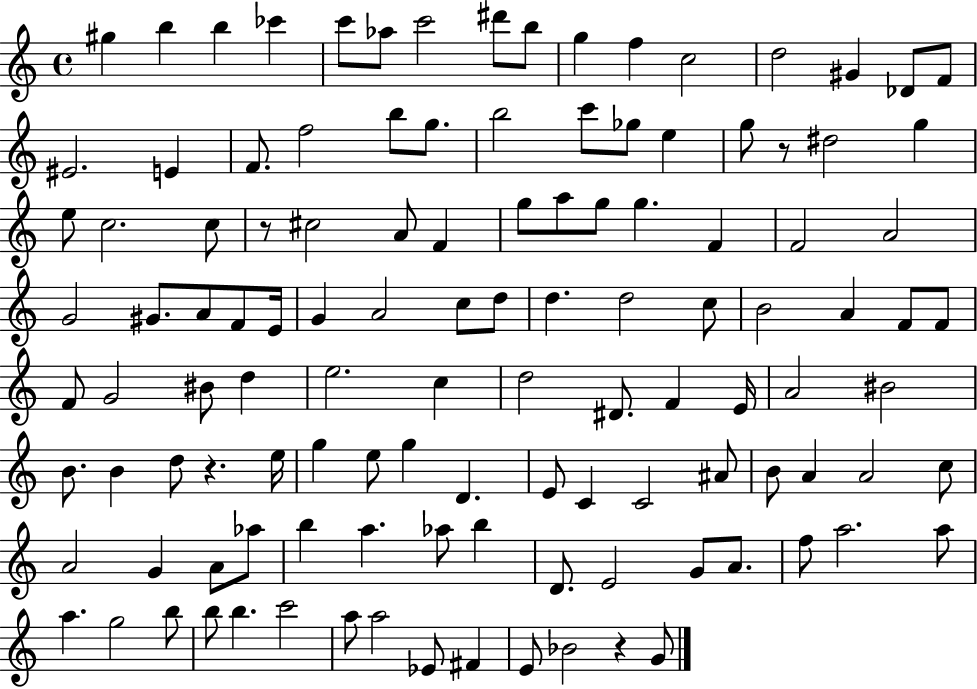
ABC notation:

X:1
T:
M:C
L:1/8
K:C
^g2 b2 b2 _c'2 | c' _a c'4 ^d' b | g2 f2 c4 | d4 ^G2 _D F |
^E6 =E2 | F3/2 f4 b g3/2 | b4 c' _g e2 | g z ^d4 g2 |
e c6 c | z ^c4 A F2 | g a g g3 F2 | F4 A4 |
G4 ^G3/2 A F E/2 | G2 A4 c d | d3 d4 c | B4 A2 F F |
F G4 ^B d2 | e6 c2 | d4 ^D3/2 F2 E/2 | A4 ^B4 |
B3/2 B2 d z3 e/2 | g2 e g2 D3 | E C2 C4 ^A | B A2 A4 c |
A4 G2 A _a | b2 a3 _a b2 | D3/2 E4 G A3/2 | f a6 a |
a3 g4 b | b b3 c'4 | a a4 _E ^F2 | E _B4 z2 G |]